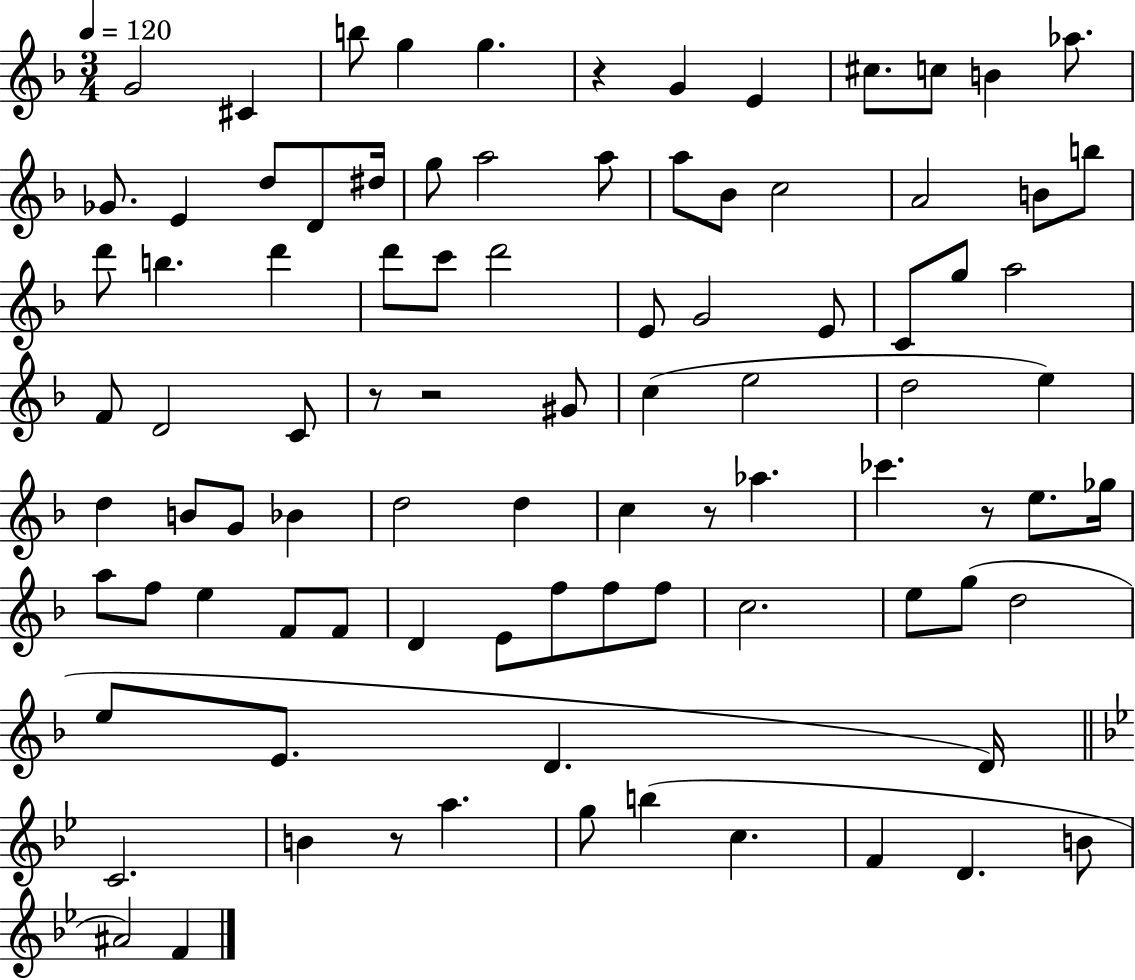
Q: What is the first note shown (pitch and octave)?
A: G4